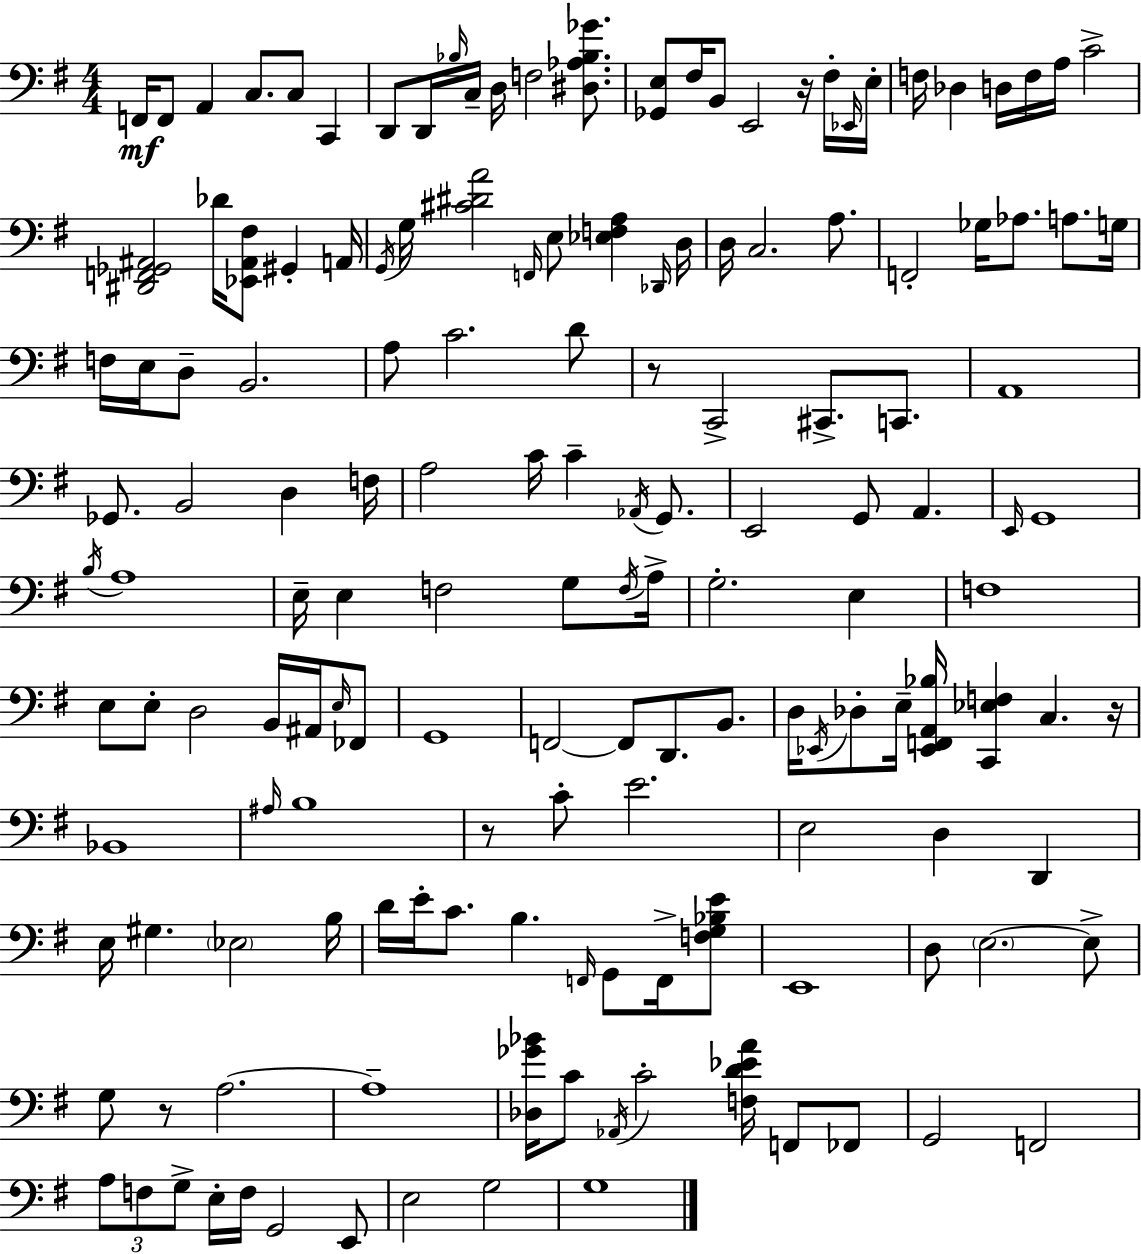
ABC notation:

X:1
T:
M:4/4
L:1/8
K:Em clef=bass
!mf!=F,,/2 =F,, A,,2 C,3/2 C, C,,2 | D,, D,,/2 {_B,/2} !tenuto!C,/2 D,/2 =F,4 [^D,_A,_B,_G]3/2 | [_G,,E,] F,/2 B,, E,,4 z/2 .F,/2 {_E,,/2} .=E,/2 | =F,/2 _D,2 =D,/2 =F,/2 A,/2 !accent!C4 |
[^D,,=F,,_G,,^A,,]4 _D/2 [_E,,^A,,^F,] .^G,,2 =A,,/2 | {/G,,/2} G,/2 [^C^DA]4 {=F,,/2} E, [_E,=F,A,]2 {_D,,/2} =D,/2 | D,/2 C,6 A,3/2 | .=F,,4 _G,/2 _A,3/2 =A,3/2 =G,/2 |
=F,/2 E,/2 !tenuto!D, B,,6 | A, C6 D | z !accent!C,,4 !accent!^C,,3/2 =C,,3/2 | A,,8 |
_G,,3/2 B,,4 D,2 =F,/2 | A,4 C/2 !tenuto!C2 {/_A,,/2} G,,3/2 | E,,4 G,, A,,3 | {E,,/2} G,,8 |
{/B,/2} A,8 | !tenuto!E,/2 E,2 =F,4 G, {/=F,/2} !accent!A,/2 | .G,6 E,2 | =F,8 |
E, .E, D,4 B,,/2 ^A,,/2 {E,/2} _F,, | G,,8 | =F,,4- =F,, D,,3/2 B,,3/2 | D,/2 {/_E,,/2} ._D, !tenuto!=E,/2 [_E,,=F,,A,,_B,]/2 [C,,_E,=F,]2 C,3 z/2 |
_B,,8 | {^A,/2} B,8 | z .C E6 | E,4 D,2 D,,2 |
E,/2 ^G,3 _E,4 B,/2 | D/2 .E/2 C3/2 B,3 {=F,,/2} G,, !accent!=F,,/2 [=F,G,_B,E] | E,,8 | D, E,6- !accent!E, |
G, z A,6- | !tenuto!A,8 | [_D,_G_B]/2 C {/_A,,/2} .C4 [=F,=D_E=A]/2 =F,, _F,, | G,,4 =F,,4 |
(3A, =F, !accent!G, .E,/2 =F,/2 G,,4 E,, | E,4 G,4 | G,8 |]